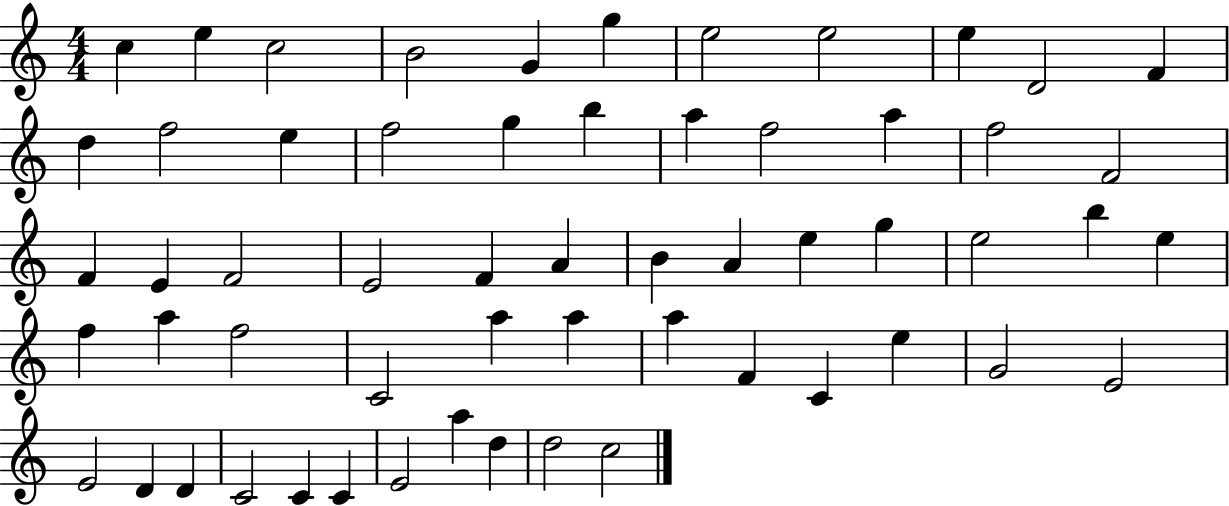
C5/q E5/q C5/h B4/h G4/q G5/q E5/h E5/h E5/q D4/h F4/q D5/q F5/h E5/q F5/h G5/q B5/q A5/q F5/h A5/q F5/h F4/h F4/q E4/q F4/h E4/h F4/q A4/q B4/q A4/q E5/q G5/q E5/h B5/q E5/q F5/q A5/q F5/h C4/h A5/q A5/q A5/q F4/q C4/q E5/q G4/h E4/h E4/h D4/q D4/q C4/h C4/q C4/q E4/h A5/q D5/q D5/h C5/h